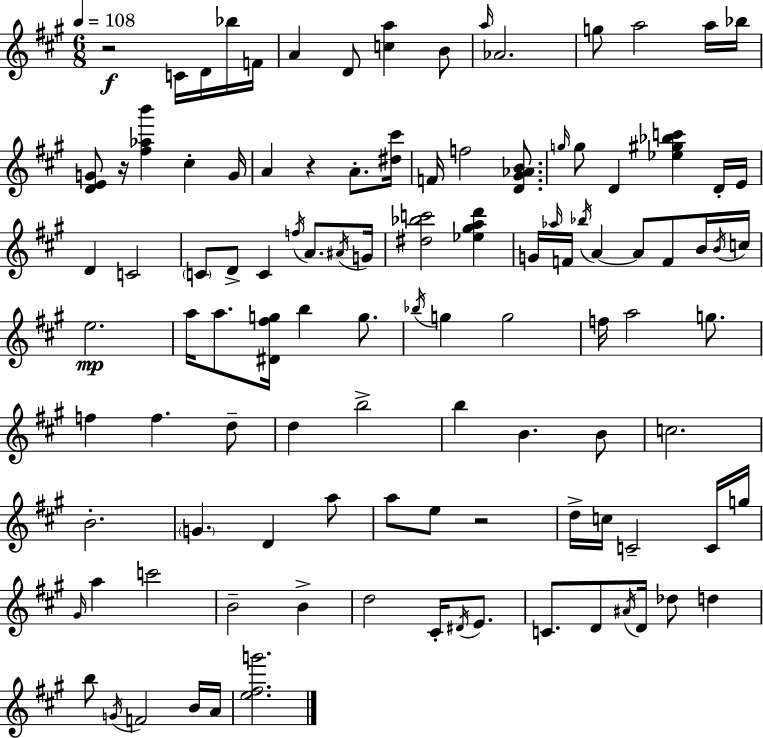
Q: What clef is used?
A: treble